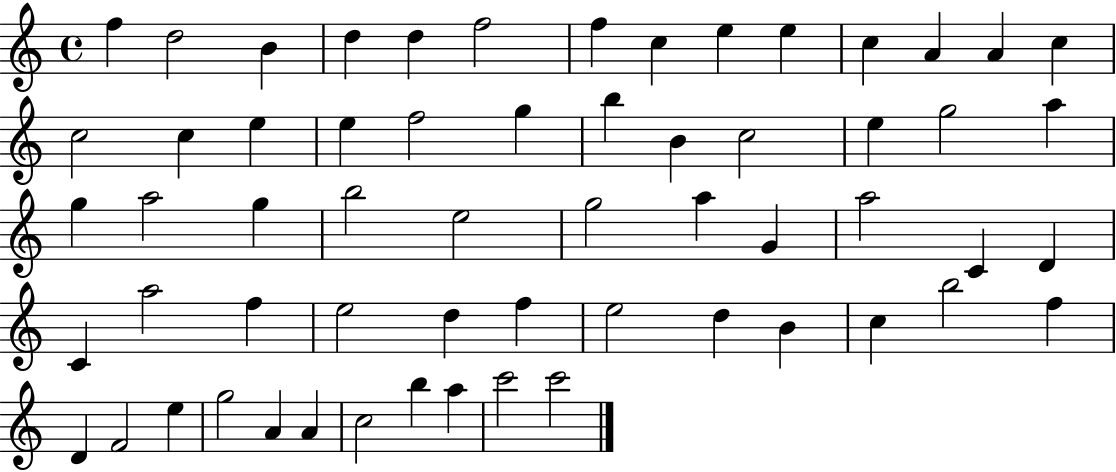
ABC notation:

X:1
T:
M:C
L:1/8
K:C
f2 d4 B2 | d2 d2 f4 | f2 c2 e2 e2 | c2 A2 A2 c2 |
c4 c2 e2 | e2 f4 g2 | b2 B2 c4 | e2 g4 a2 |
g2 a4 g2 | b4 e4 | g4 a2 G2 | a4 C2 D2 |
C2 a4 f2 | e4 d2 f2 | e4 d2 B2 | c2 b4 f2 |
D2 F4 e2 | g4 A2 A2 | c4 b2 a2 | c'4 c'4 |]